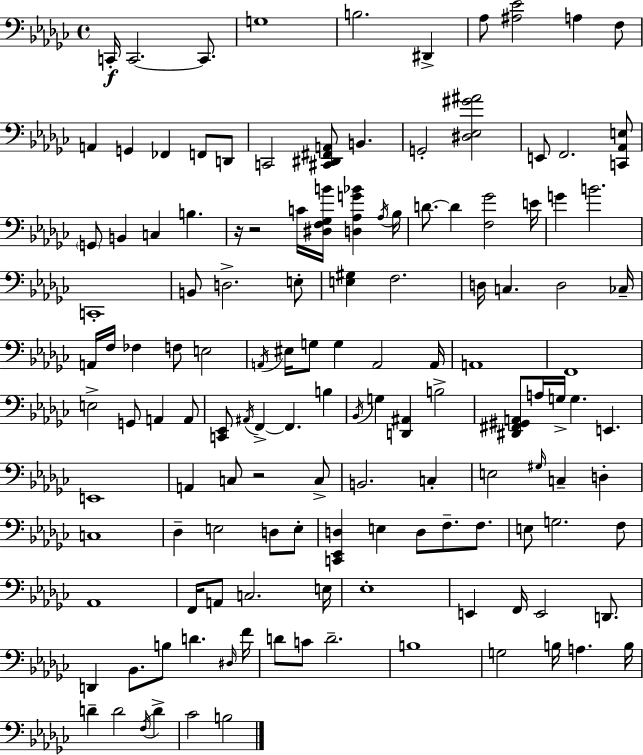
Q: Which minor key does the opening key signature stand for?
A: Eb minor